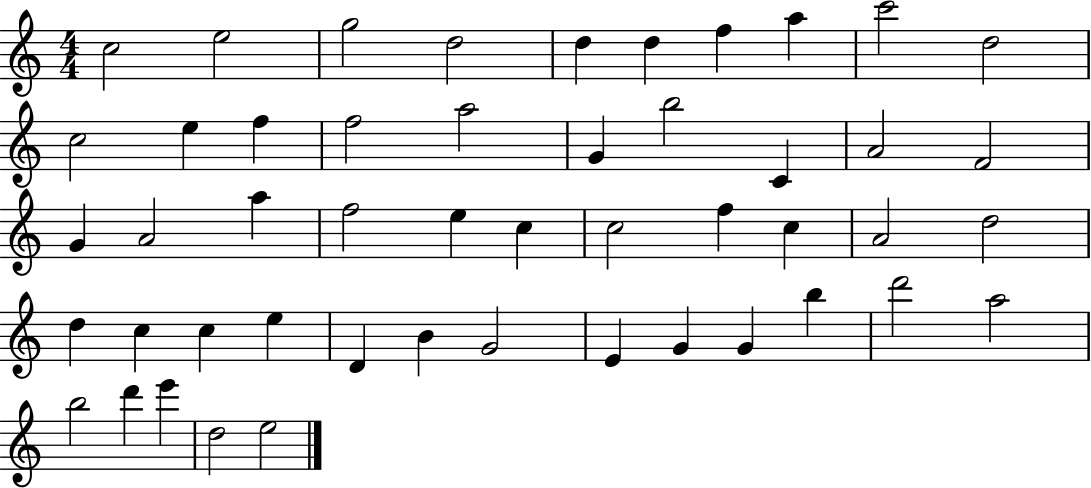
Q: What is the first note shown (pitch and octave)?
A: C5